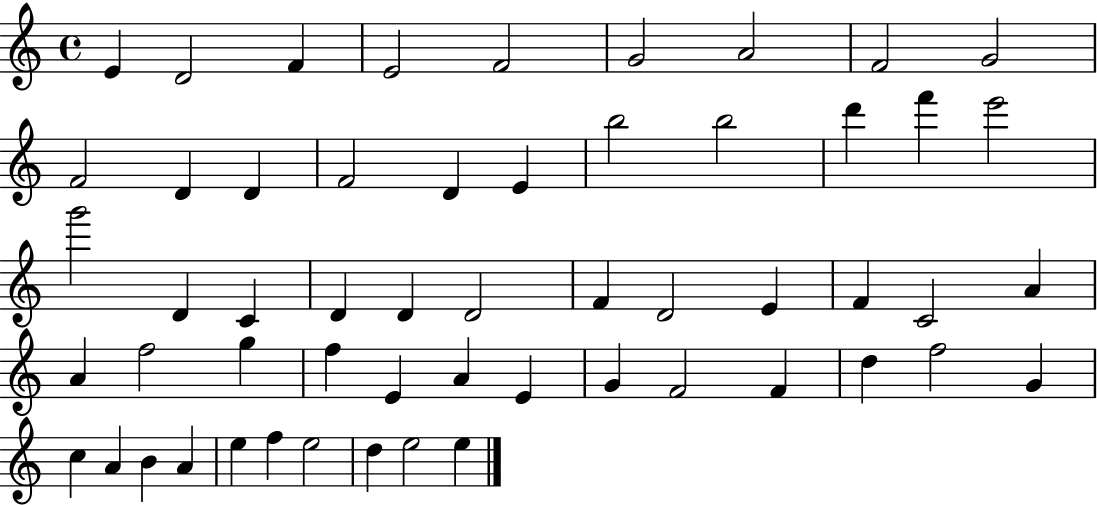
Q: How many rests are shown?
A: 0